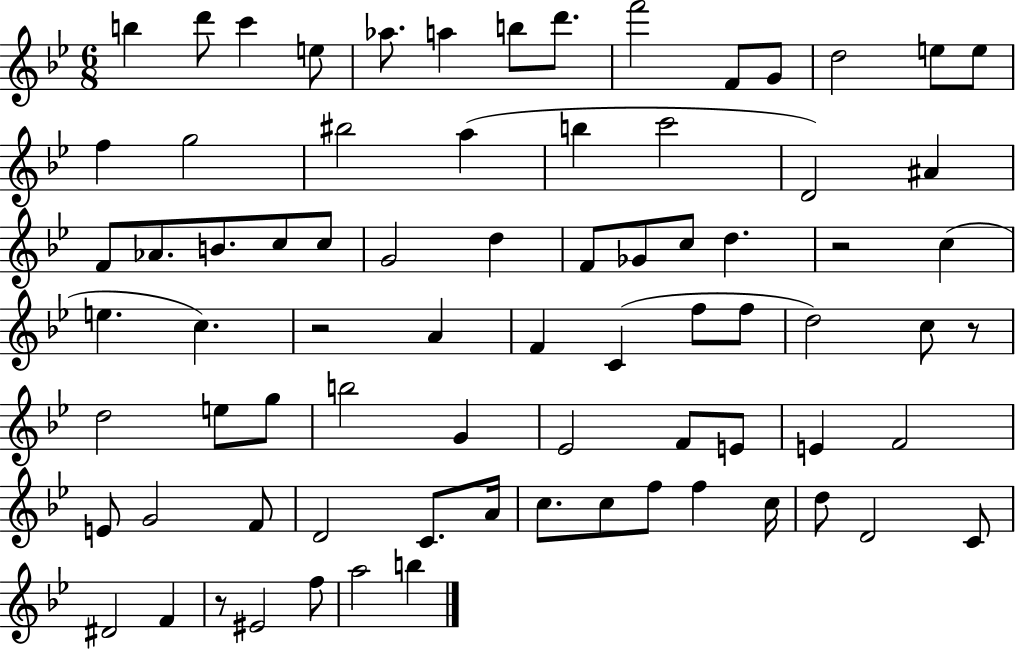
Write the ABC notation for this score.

X:1
T:
M:6/8
L:1/8
K:Bb
=b2 d' c'2 =e | _a3/2 =a2 =b d'3/2 | f'4 F G | d4 =e =e |
f2 g4 | ^b4 (a2 | =b2 c'4 | D4) ^A2 |
F _A3/2 =B3/2 c c | G4 d2 | F _G c d3 | z4 (c2 |
=e3 c3) | z4 A2 | F2 (C2 f f | d4) c z |
d4 =e g | =b4 G2 | E4 F =E | =E2 F4 |
=E G4 F | D4 C3/2 A/2 | c3/2 c f f2 c/2 | d D4 C |
^D4 F2 | z ^E4 f | a4 =b2 |]